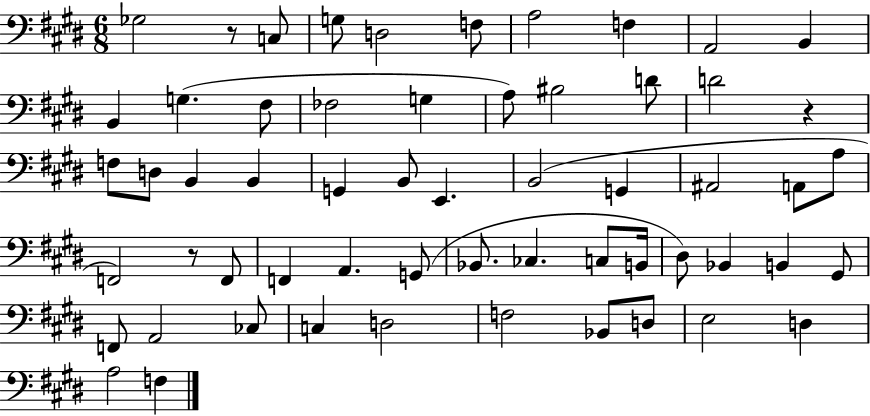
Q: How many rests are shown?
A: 3